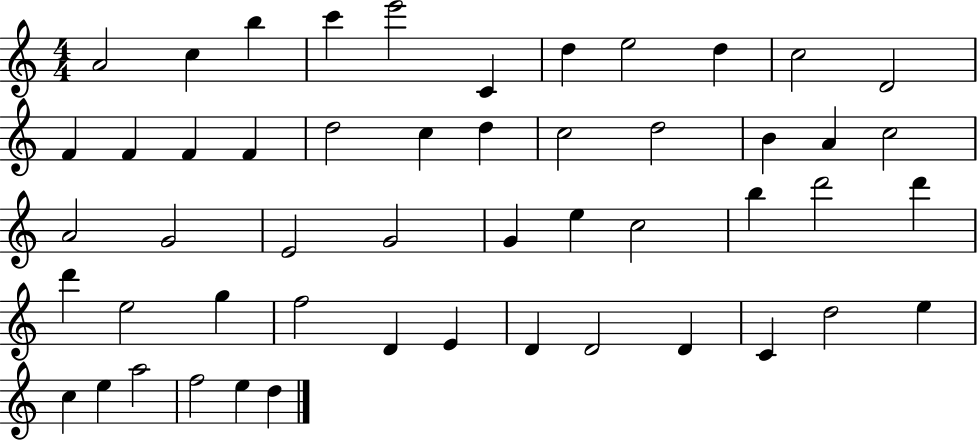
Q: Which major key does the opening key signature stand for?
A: C major